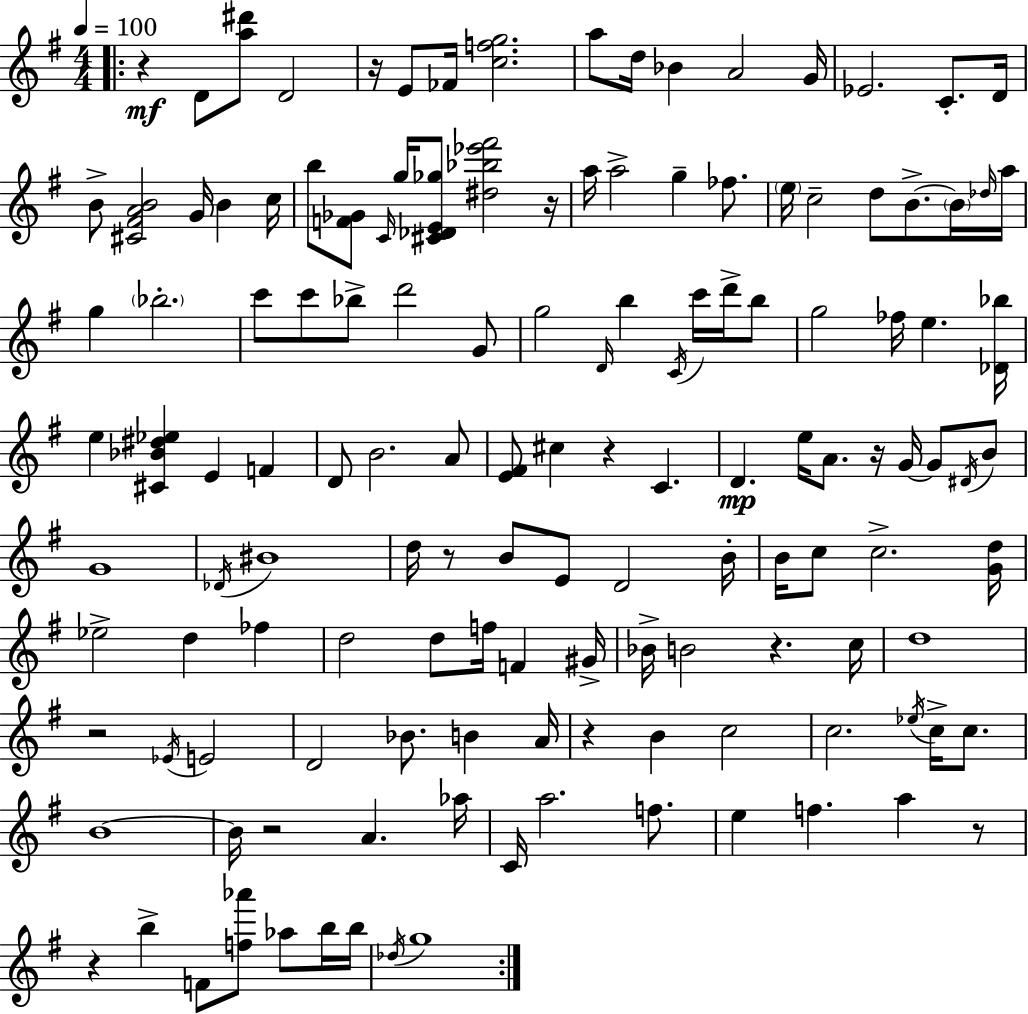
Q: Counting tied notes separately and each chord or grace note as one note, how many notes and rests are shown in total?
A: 137